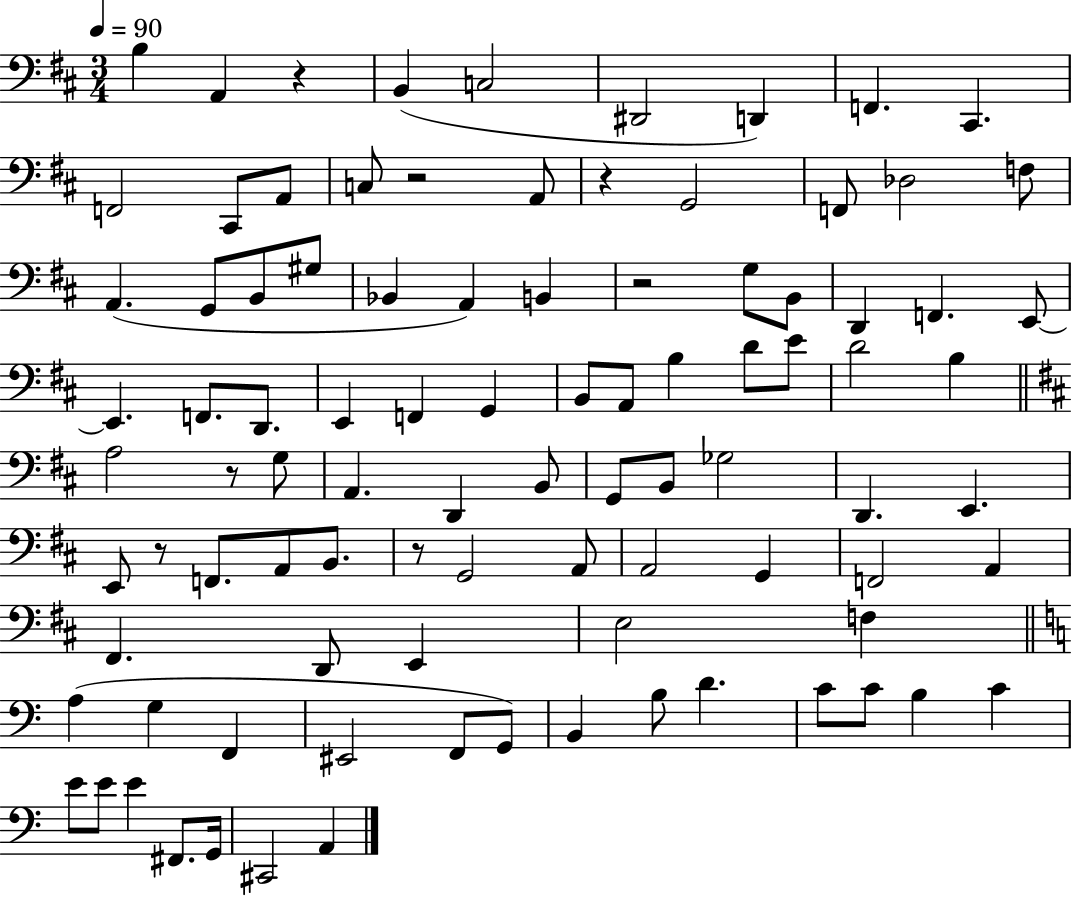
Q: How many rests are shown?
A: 7